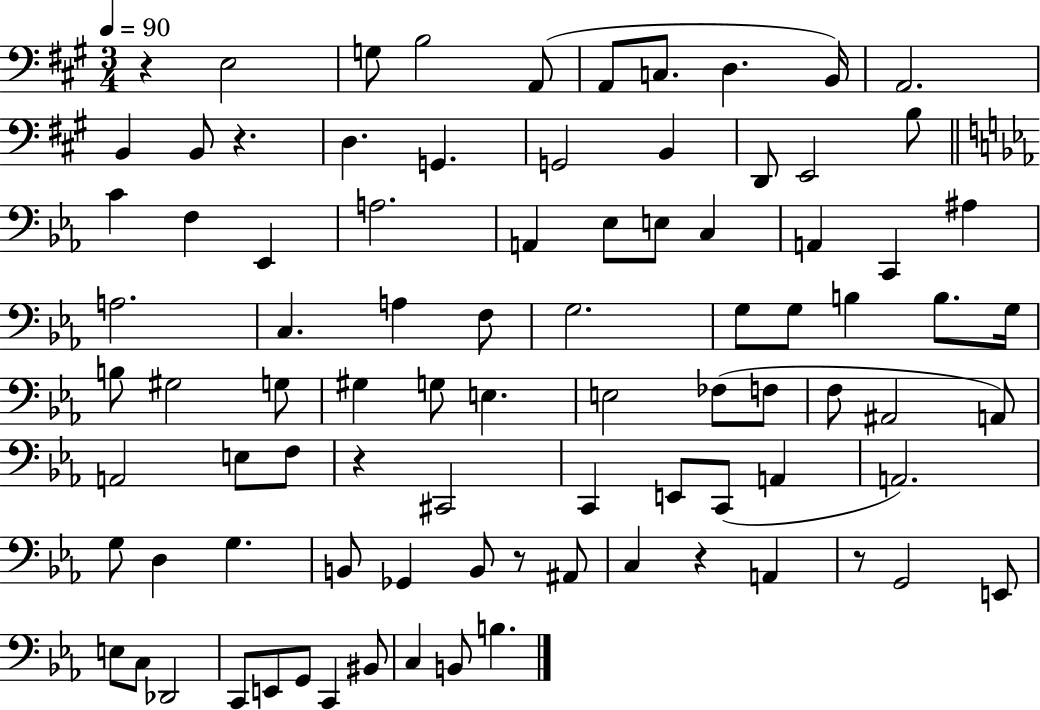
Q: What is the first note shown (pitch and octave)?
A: E3